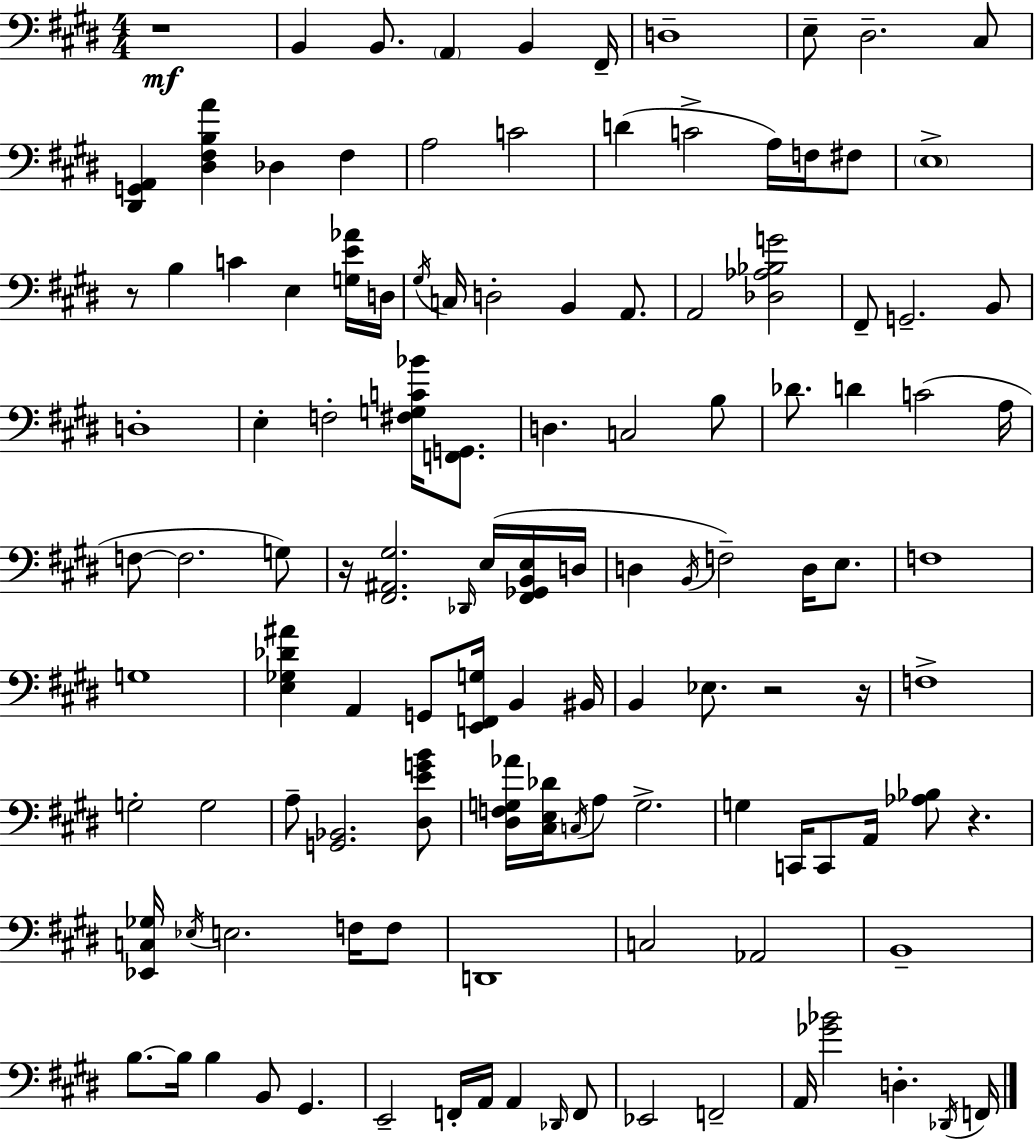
X:1
T:
M:4/4
L:1/8
K:E clef=bass
!mf!z8 | B,,2 B,,3/2 A,,2 B,,2 !tenuto!F,,/2 | !tenuto!=D,8 | !tenuto!E, !tenuto!D,6 C, |
[D,,=G,,A,,]2 [D,F,B,A]2 _D,2 F,2 | A,4 =C4 | (=D2 !accent!=C4 A,/2) =F,/2 ^F, | !accent!E,8 |
z B,2 =C2 E,2 [=G,E_A]/2 =D,/2 | {/G,/2} =C,/2 .=D,4 B,,2 A,,3/2 | A,,4 [_D,_A,_B,=G]4 | !tenuto!F,, !tenuto!=G,,6 B,, |
.=D,8 | .E,2 .=F,4 [^F,=G,=C_B]/2 [=F,,=G,,]3/2 | =D,3 =C,4 B, | _D3/2 =D2 (=C4 A,/2 |
=F,- =F,6 =G,) | z/2 [F,,^A,,G,]6 {_D,,/2} (E,/2 [F,,_G,,B,,E,]/2 =D,/2 | =D,2 {/B,,/2} !tenuto!=F,4) =D,/2 E,3/2 | =F,8 |
=G,8 | [E,_G,_D^A]2 =A,,2 =G,, [E,,=F,,=G,]/2 B,,2 ^B,,/2 | B,,2 _E,3/2 z4 z/2 | !accent!=F,8 |
.=G,4 =G,4 | !tenuto!A, [=G,,_B,,]6 [D,E=G=B] | [D,=F,=G,_A]/2 [C,E,_D]/2 {/=C,/2} =A, !accent!=G,6 | =G,2 =C,,/2 =C,, A,,/2 [_A,_B,] z3 |
[_E,,=C,_G,]/2 {/_E,/2} =E,6 =F,/2 =F, | =D,,8 | =C,4 _A,,4 | !tenuto!B,,8 |
B,3/2- B,/2 B,2 B,, G,,3 | !tenuto!E,,4 .=F,,/2 A,,/2 A,,2 {_D,,/2} =F,, | _E,,4 !tenuto!=F,,4 | A,,/2 [_G_B]4 .=D,3 {/_D,,/2} =F,,/2 |]